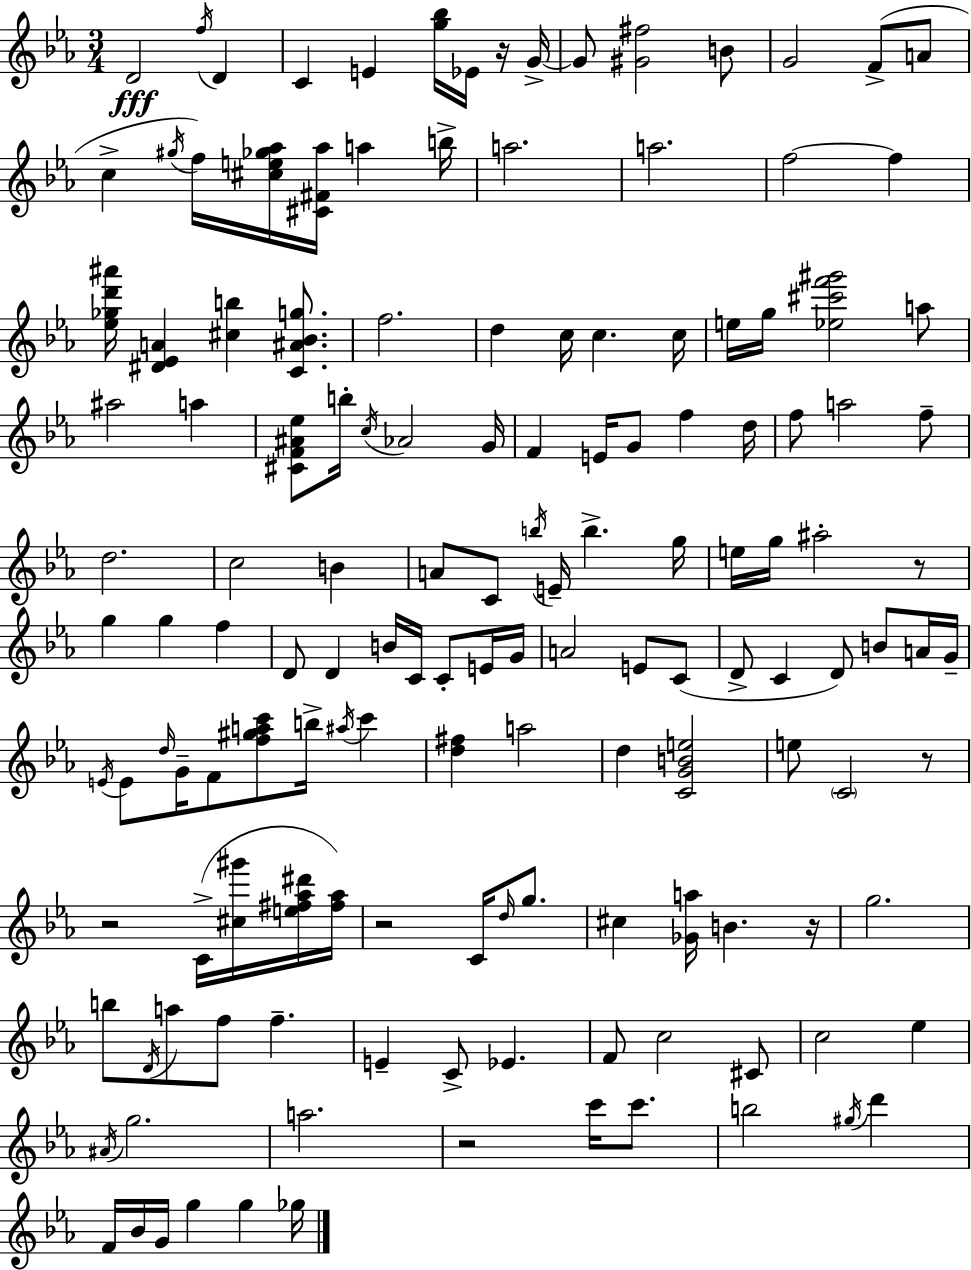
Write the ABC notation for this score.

X:1
T:
M:3/4
L:1/8
K:Eb
!fff!D4 {/f/2} D2 | C2 =E2 [gb]/2 _E/2 z/2 !accent!G/2- | G [^G^f]4 =B | G4 (!accent!F =A |
!accent!c2 {/^g/2} f/2) [^c=e_ga]/2 [^C^Fa]/2 =a2 !accent!=b/2 | =a6 | =a6 | f4- f2 |
[e_gd'^a']/2 [^DE=A]2 [^c=b]2 [=C^A_B=g]3/2 | f6 | d2 c/2 c3 c/2 | =e/2 g/2 [_e^c'f'^g']4 =a |
^a4 =a2 | [^CF^Ae] .=b/2 {/=c/2} _A4 G/2 | F2 =E/2 G f2 d/2 | f =a4 !tenuto!f |
d6 | c4 =B2 | =A C {/=b/2} !tenuto!=E/2 !accent!=b3 g/2 | =e/2 g/2 .^a4 z |
g2 g2 f2 | D D2 =B/2 C/2 .C =E/2 G/2 | =A4 =E (C | !accent!D C2 D) =B =A/2 !tenuto!G/2 |
{/=E/2} =E {d/2} !tenuto!G/2 F [f^g=ac'] !accent!=b/2 {/^a/2} c'2 | [d^f]2 =a4 | d2 [CG=B=e]4 | =e C4 z |
z4 (!accent!C/2 [^c^g']/2 [=e^fa^d']/2 [^fa]/2) | z4 C/2 {d/2} g3/2 | ^c2 [_G=a]/2 =B3 z/2 | g6 |
=b {/D/2} =a f !tenuto!f3 | !tenuto!=E2 !accent!C _E3 | F c4 ^C | c4 e2 |
{/^A/2} g6 | =a6 | z4 c'/2 c'3/2 | =b4 {/^g/2} d'2 |
F/2 B/2 G/2 g2 g2 _g/2 |]